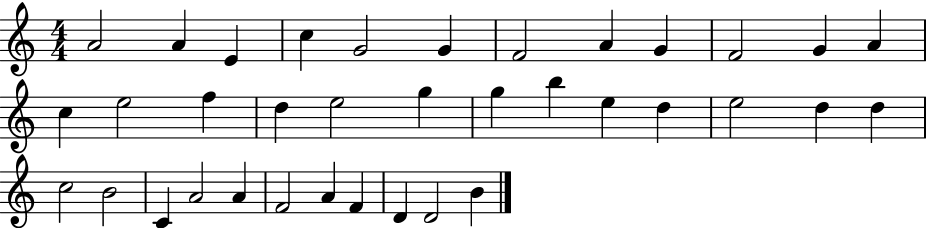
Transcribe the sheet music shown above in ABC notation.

X:1
T:
M:4/4
L:1/8
K:C
A4 A2 E2 | c2 G4 G2 | F4 A2 G2 | F4 G2 A2 |
c2 e4 f2 | d2 e4 g2 | g2 b2 e2 d2 | e4 d2 d2 |
c4 B4 | C2 A4 A2 | F4 A2 F2 | D2 D4 B2 |]